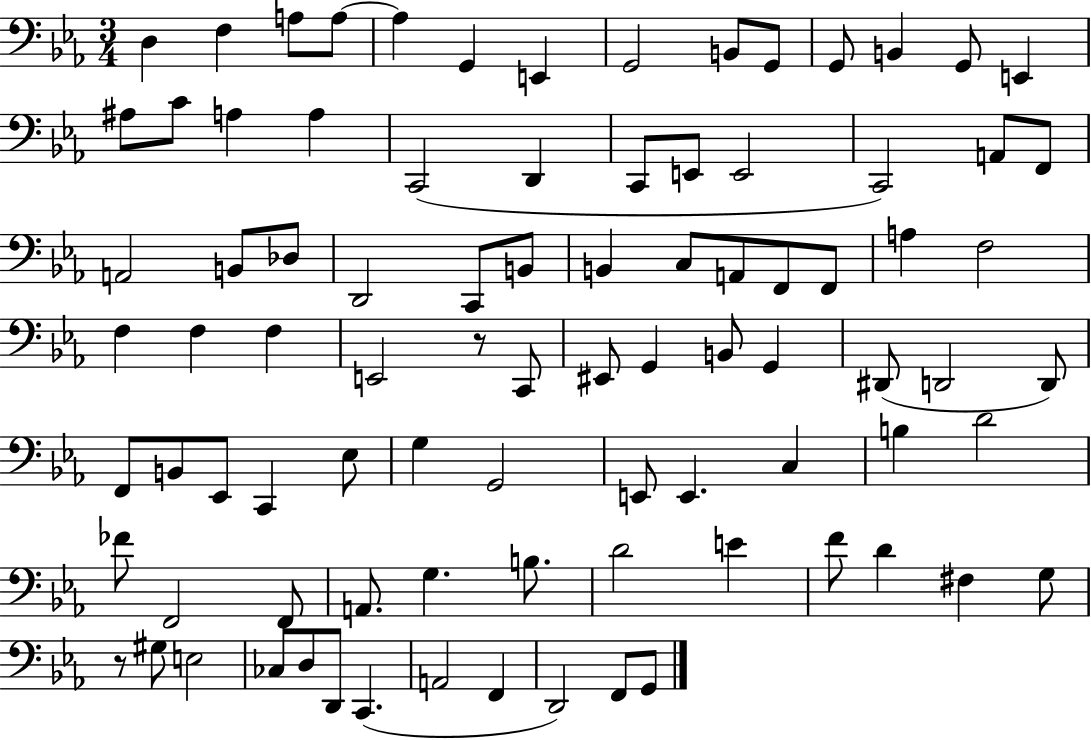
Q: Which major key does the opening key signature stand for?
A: Eb major